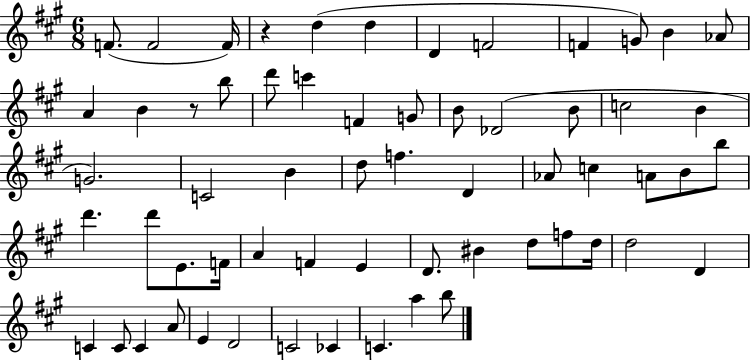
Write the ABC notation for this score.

X:1
T:
M:6/8
L:1/8
K:A
(=F3/2 =F4 =F/2) | z2 (d2 d2 | D2 =F4 | =F2 =G) B2 _A |
A2 B2 z b | d' =c'2 =F2 =G | B (_D4 B | =c4 B2 |
=G6) | =C4 B2 | d =f3 D2 | _A =c2 =A B b |
d'3 d' E3/2 =F/2 | A2 =F2 E2 | D3/2 ^B2 d =f d/2 | d4 D2 |
=C2 =C =C2 A | E2 D4 | =C4 _C2 | =C3 a2 b |]